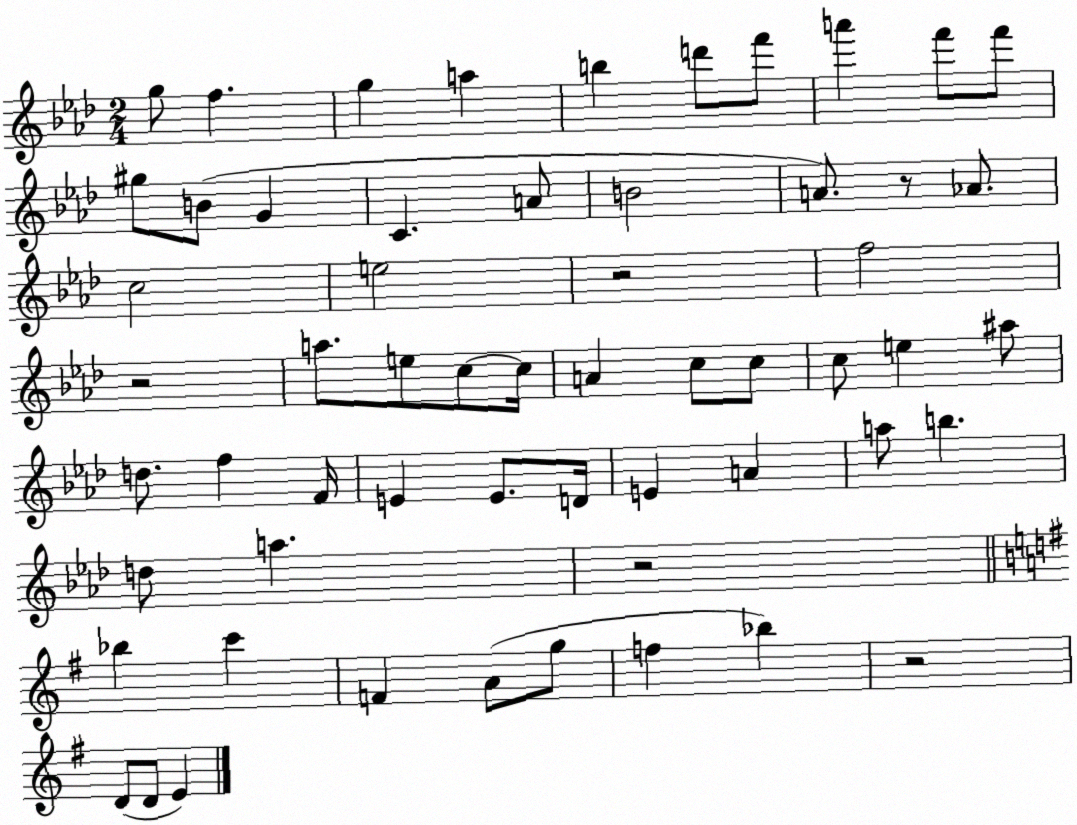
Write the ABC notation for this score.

X:1
T:
M:2/4
L:1/8
K:Ab
g f3 | g2 =a2 | =b2 =d' f' | =a'2 f' f' |
^g (=B =G2 | C3 =A | =B4 | =A3/2) z _A3/2 |
c4 | =e4 | z4 | f4 |
z4 | =a3/2 =e c- c/2 | =A2 c c | c =e2 ^a |
=d3/2 f2 F/2 | =E2 =E3/2 =D/2 | =E2 =A2 | =a =b3 |
=d =a3 | z4 ||
K:Em
_b2 c'2 | =F2 (A g | =f2 _b2) | z4 |
(D D E2) |]